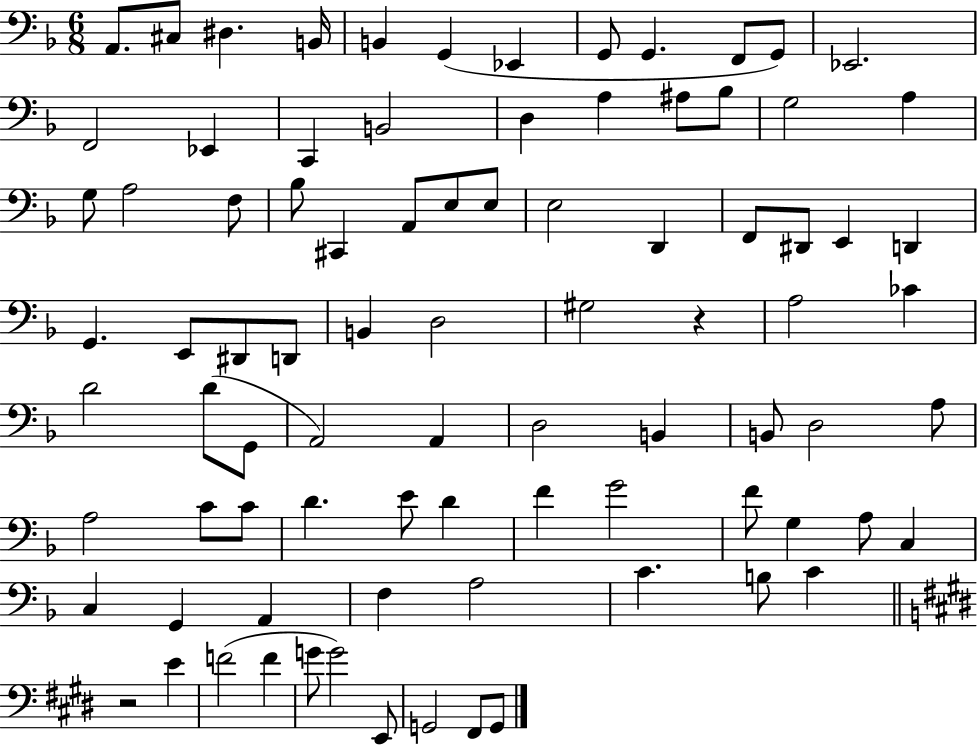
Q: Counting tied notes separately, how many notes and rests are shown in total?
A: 86